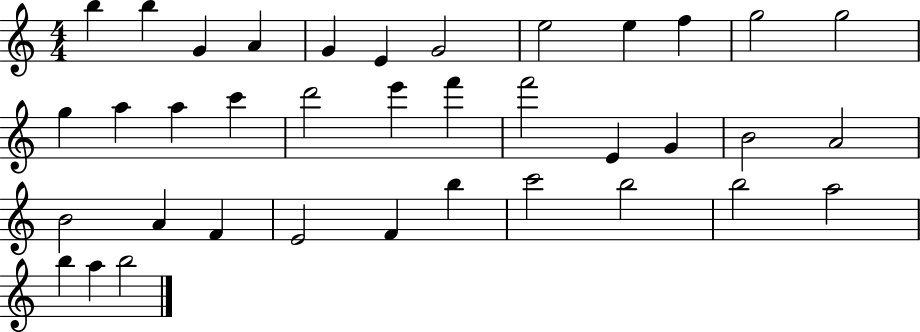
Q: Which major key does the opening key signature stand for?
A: C major